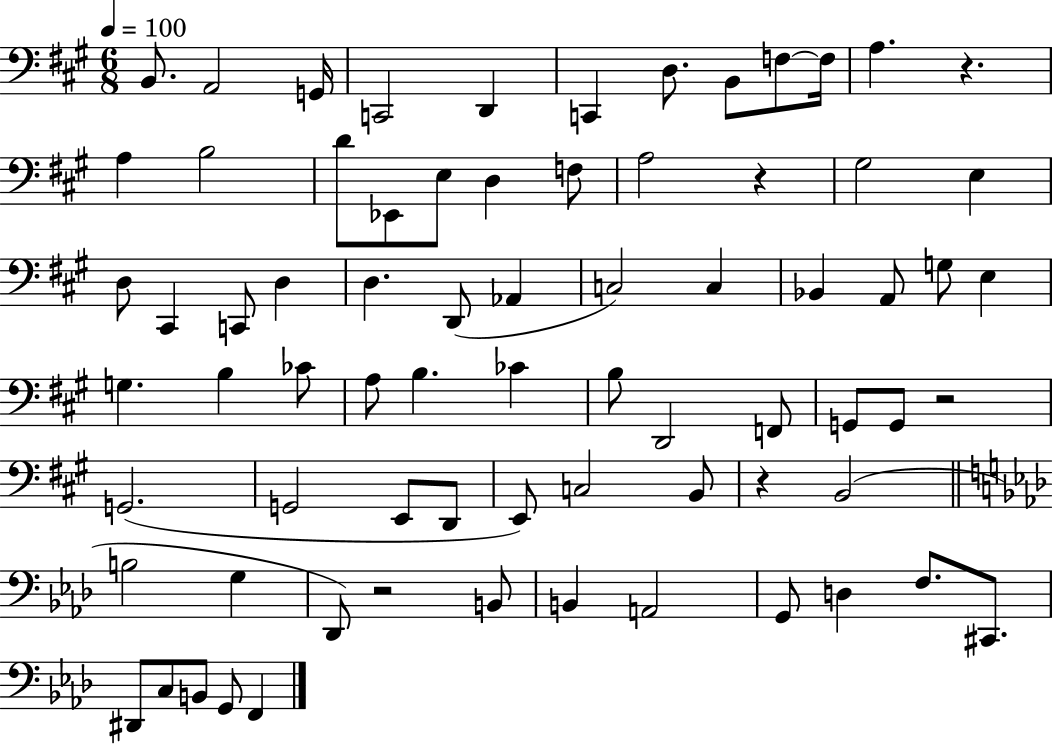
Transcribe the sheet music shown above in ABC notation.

X:1
T:
M:6/8
L:1/8
Q:1/4=100
K:A clef=bass
B,,3/2 A,,4 =G,,/2 | =C,,4 D,,2 | =C,,2 D,3/2 B,, =F,- =F,/2 | A,3 z3 |
A,2 B,4 | D _E,, =E, D,2 =F, | A,4 z2 | G,4 E,2 |
D, C,,2 =C,, D,2 | D,3 (D,, _A,,2 | =C,4) =C,2 | _B,,2 A,, =G, E,2 |
=G,3 B,2 _C | A, B,3 _C2 | B, D,,4 =F,, | =G,, =G,, z4 |
(=G,,6 | =G,,4 E,, D,, | E,,) =C,4 B,, | z2 (B,,4 ||
K:Ab clef=bass
=B,4 G,2 | D,,) z4 =B,, | =B,,2 =A,,4 | G,, =D,2 F,3/2 ^C,,3/2 |
^D,, C, =B,, G,, F,,2 |]